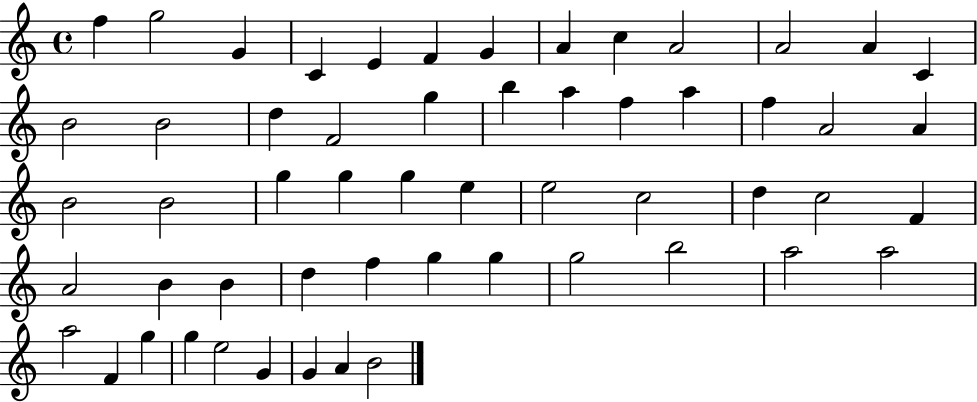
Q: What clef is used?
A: treble